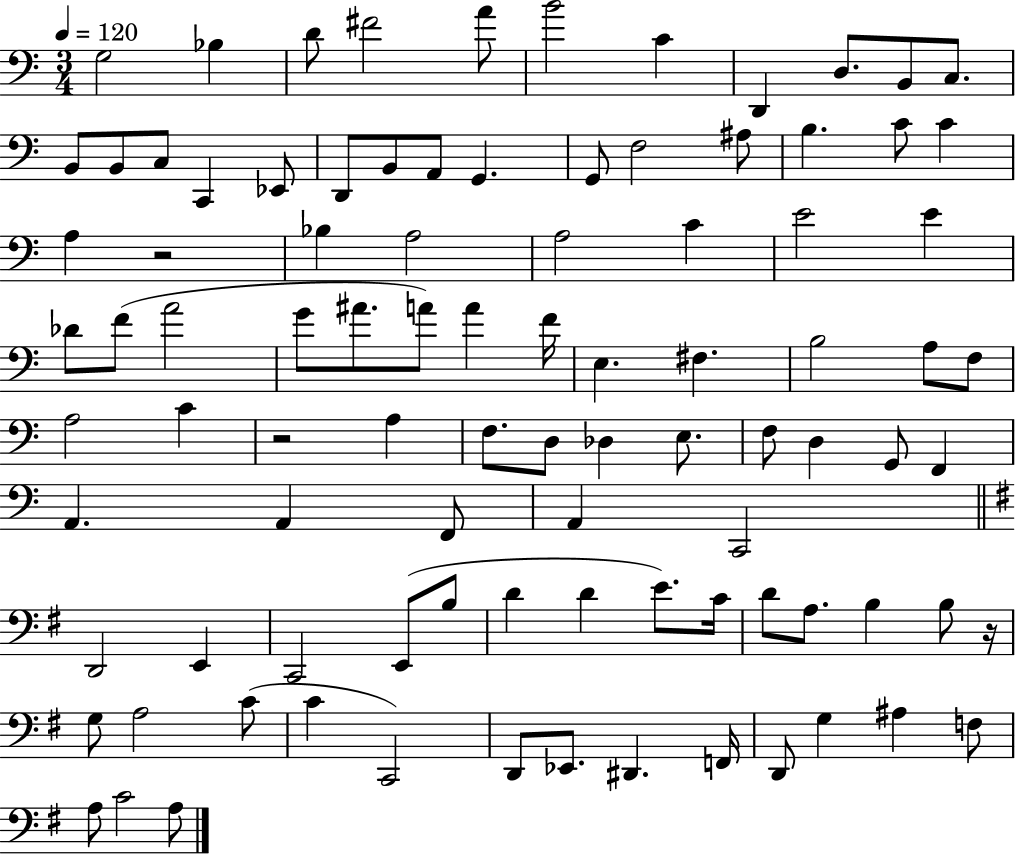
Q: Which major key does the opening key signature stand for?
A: C major